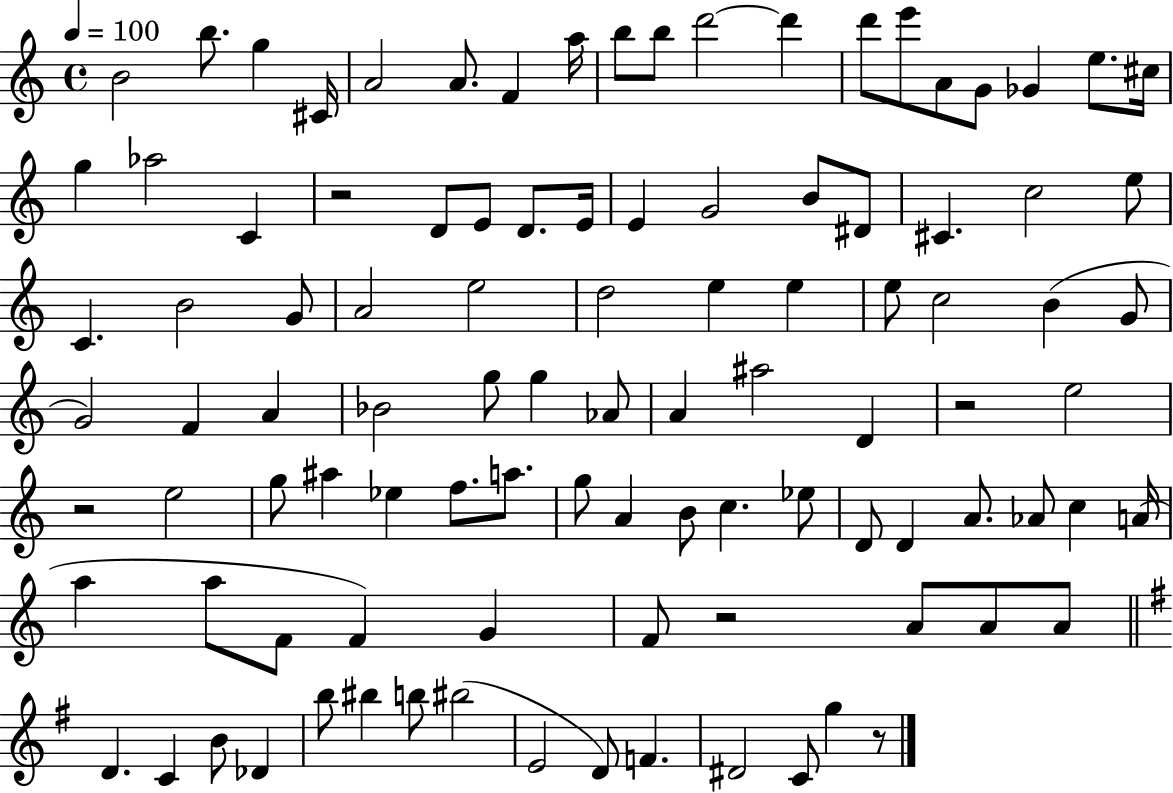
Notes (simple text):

B4/h B5/e. G5/q C#4/s A4/h A4/e. F4/q A5/s B5/e B5/e D6/h D6/q D6/e E6/e A4/e G4/e Gb4/q E5/e. C#5/s G5/q Ab5/h C4/q R/h D4/e E4/e D4/e. E4/s E4/q G4/h B4/e D#4/e C#4/q. C5/h E5/e C4/q. B4/h G4/e A4/h E5/h D5/h E5/q E5/q E5/e C5/h B4/q G4/e G4/h F4/q A4/q Bb4/h G5/e G5/q Ab4/e A4/q A#5/h D4/q R/h E5/h R/h E5/h G5/e A#5/q Eb5/q F5/e. A5/e. G5/e A4/q B4/e C5/q. Eb5/e D4/e D4/q A4/e. Ab4/e C5/q A4/s A5/q A5/e F4/e F4/q G4/q F4/e R/h A4/e A4/e A4/e D4/q. C4/q B4/e Db4/q B5/e B#5/q B5/e B#5/h E4/h D4/e F4/q. D#4/h C4/e G5/q R/e